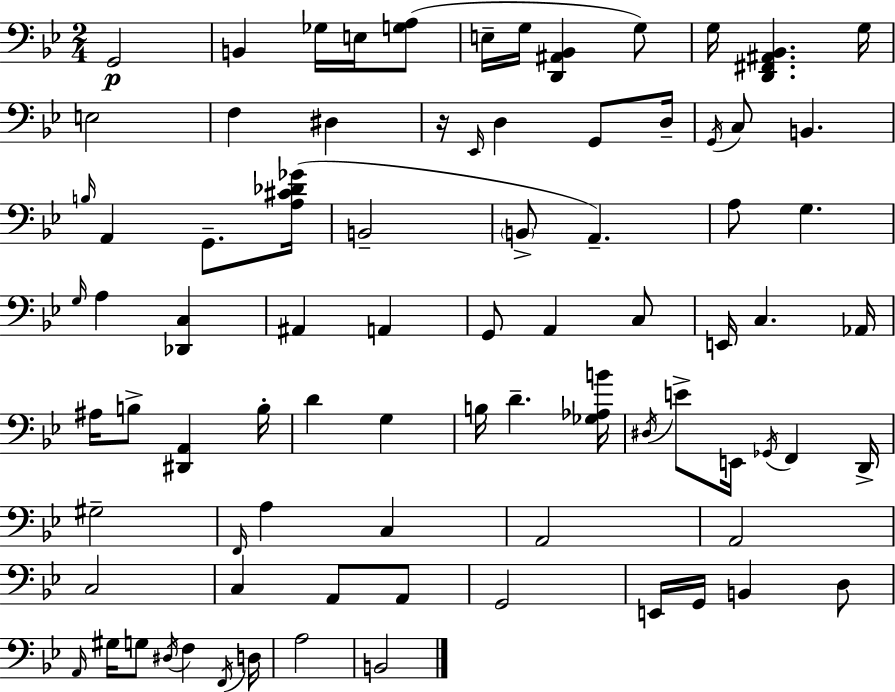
G2/h B2/q Gb3/s E3/s [G3,A3]/e E3/s G3/s [D2,A#2,Bb2]/q G3/e G3/s [D2,F#2,A#2,Bb2]/q. G3/s E3/h F3/q D#3/q R/s {Eb2/s} D3/q G2/e D3/s {G2/s} C3/e B2/q. {B3/s} A2/q G2/e. [A3,C#4,Db4,Gb4]/s B2/h B2/e A2/q. A3/e G3/q. {G3/s} A3/q [Db2,C3]/q A#2/q A2/q G2/e A2/q C3/e E2/s C3/q. Ab2/s A#3/s B3/e [D#2,A2]/q B3/s D4/q G3/q B3/s D4/q. [Gb3,Ab3,B4]/s {D#3/s} E4/e E2/s {Gb2/s} F2/q D2/s G#3/h {F2/s} A3/q C3/q A2/h A2/h C3/h C3/q A2/e A2/e G2/h E2/s G2/s B2/q D3/e {A2/s} G#3/s G3/e {D#3/s} F3/q {F2/s} D3/s A3/h B2/h